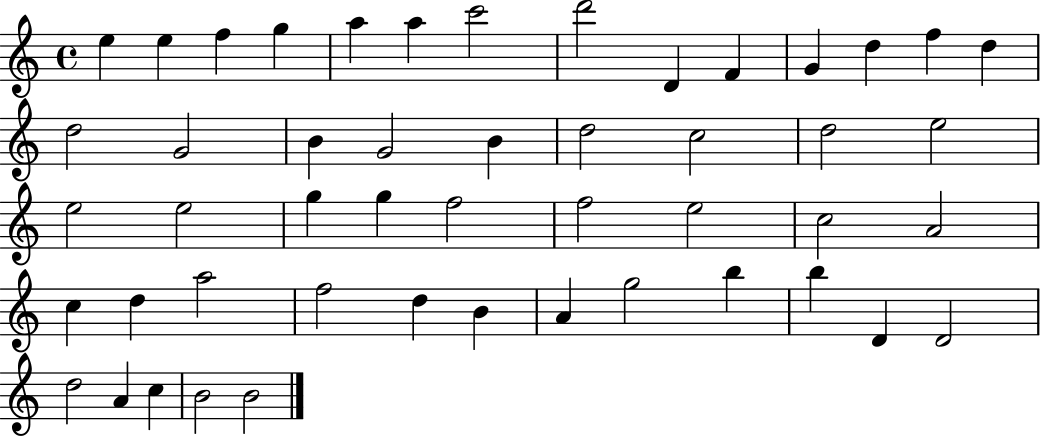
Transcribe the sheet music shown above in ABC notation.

X:1
T:
M:C
L:1/8
K:C
e2 e2 f2 g2 | a2 a2 c'4 | d'4 D2 F2 | G2 d2 f2 d2 |
d4 G4 | B2 G4 B2 | d4 c4 | d4 e4 |
e4 e4 | g2 g2 f4 | f4 e4 | c4 A4 |
c2 d2 a4 | f4 d2 B2 | A2 g4 b2 | b2 D2 D4 |
d4 A2 c2 | B4 B4 |]